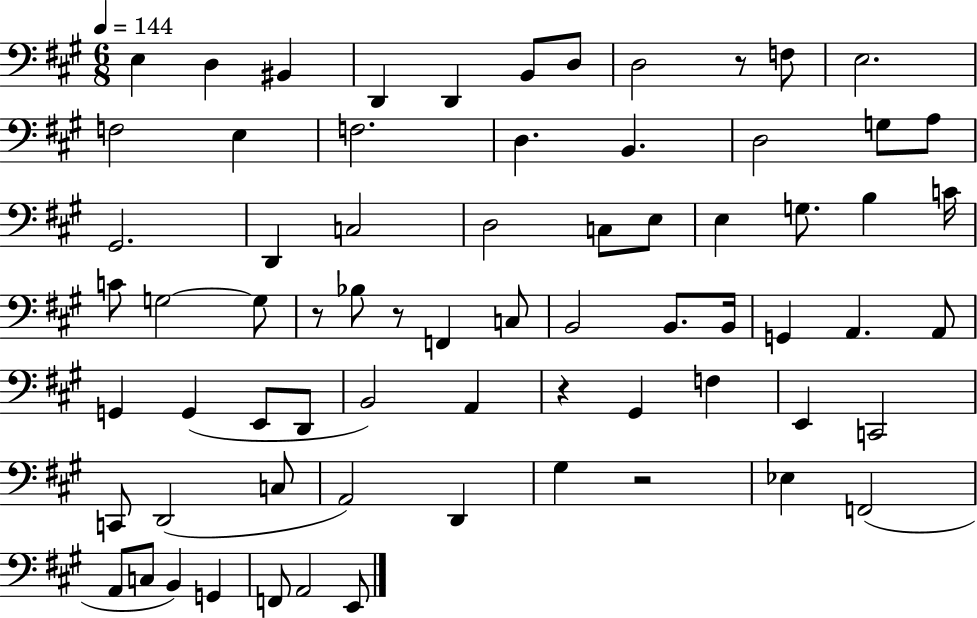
E3/q D3/q B#2/q D2/q D2/q B2/e D3/e D3/h R/e F3/e E3/h. F3/h E3/q F3/h. D3/q. B2/q. D3/h G3/e A3/e G#2/h. D2/q C3/h D3/h C3/e E3/e E3/q G3/e. B3/q C4/s C4/e G3/h G3/e R/e Bb3/e R/e F2/q C3/e B2/h B2/e. B2/s G2/q A2/q. A2/e G2/q G2/q E2/e D2/e B2/h A2/q R/q G#2/q F3/q E2/q C2/h C2/e D2/h C3/e A2/h D2/q G#3/q R/h Eb3/q F2/h A2/e C3/e B2/q G2/q F2/e A2/h E2/e